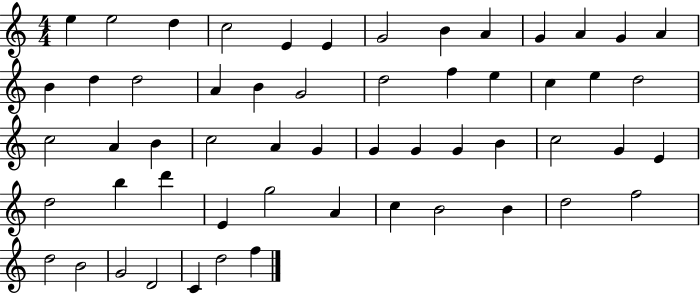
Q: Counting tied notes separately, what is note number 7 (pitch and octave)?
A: G4